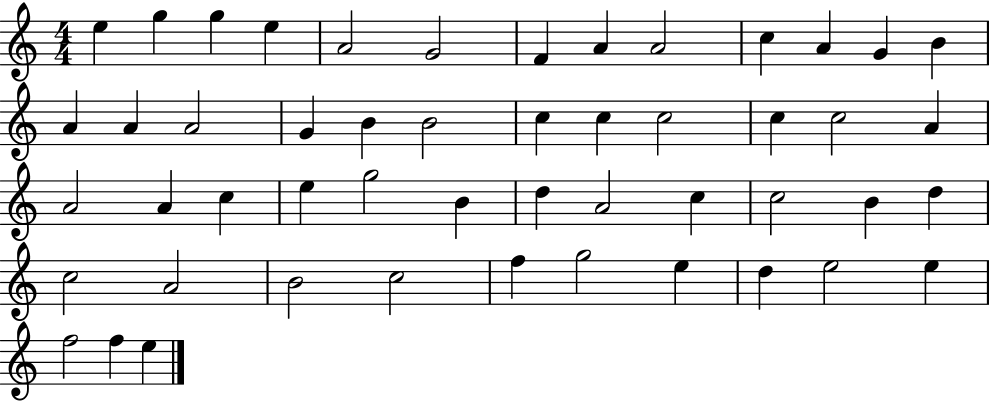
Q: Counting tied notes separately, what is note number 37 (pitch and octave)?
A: D5